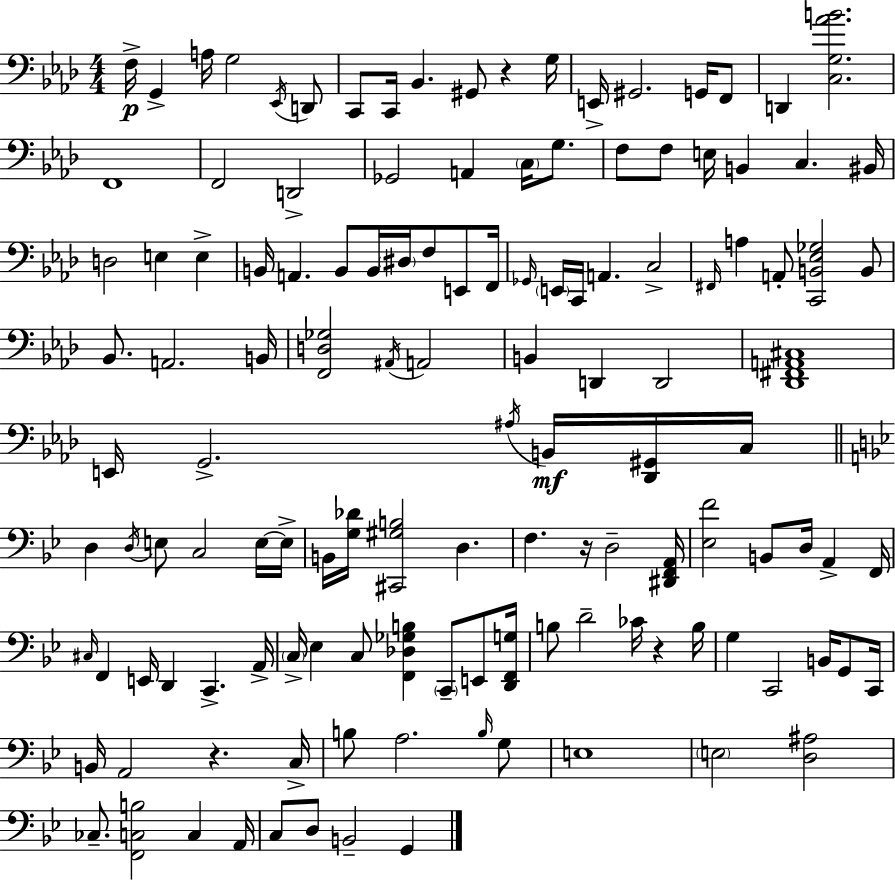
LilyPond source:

{
  \clef bass
  \numericTimeSignature
  \time 4/4
  \key aes \major
  f16->\p g,4-> a16 g2 \acciaccatura { ees,16 } d,8 | c,8 c,16 bes,4. gis,8 r4 g16 | e,16-> gis,2. g,16 f,8 | d,4 <c g aes' b'>2. | \break f,1 | f,2 d,2-> | ges,2 a,4 \parenthesize c16 g8. | f8 f8 e16 b,4 c4. bis,16 | \break d2 e4 e4-> | b,16 a,4. b,8 b,16 \parenthesize dis16 f8 e,8 f,16 | \grace { ges,16 } \parenthesize e,16 c,16 a,4. c2-> | \grace { fis,16 } a4 a,8-. <c, b, ees ges>2 b,8 | \break bes,8. a,2. b,16 | <f, d ges>2 \acciaccatura { ais,16 } a,2 | b,4 d,4 d,2 | <des, fis, a, cis>1 | \break e,16 g,2.-> \acciaccatura { ais16 }\mf b,16 <des, gis,>16 c16 | \bar "||" \break \key bes \major d4 \acciaccatura { d16 } e8 c2 e16~ e16-> | b,16 <g des'>16 <cis, gis b>2 d4. | f4. r16 d2-- <dis, f, a,>16 | <ees f'>2 b,8 d16 a,4-> f,16 | \break \grace { cis16 } f,4 e,16 d,4 c,4.-> a,16-> | \parenthesize c16-> ees4 c8 <f, des ges b>4 \parenthesize c,8-- e,8 <d, f, g>16 | b8 d'2-- ces'16 r4 b16 | g4 c,2 b,16 g,8 c,16 | \break b,16 a,2 r4. c16-> | b8 a2. \grace { b16 } g8 | e1 | \parenthesize e2 <d ais>2 | \break ces8.-- <f, c b>2 c4 a,16 | c8 d8 b,2-- g,4 | \bar "|."
}